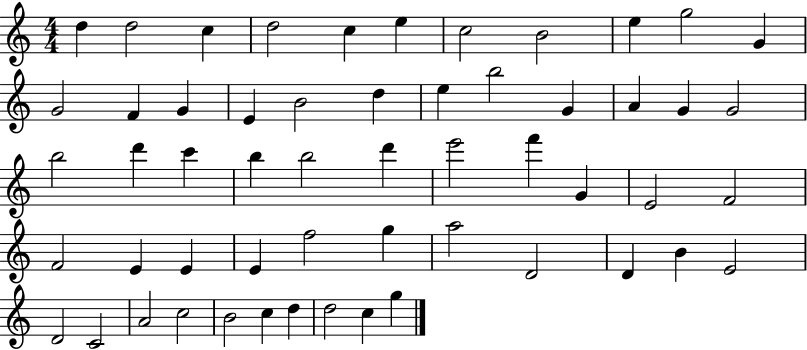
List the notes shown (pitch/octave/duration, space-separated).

D5/q D5/h C5/q D5/h C5/q E5/q C5/h B4/h E5/q G5/h G4/q G4/h F4/q G4/q E4/q B4/h D5/q E5/q B5/h G4/q A4/q G4/q G4/h B5/h D6/q C6/q B5/q B5/h D6/q E6/h F6/q G4/q E4/h F4/h F4/h E4/q E4/q E4/q F5/h G5/q A5/h D4/h D4/q B4/q E4/h D4/h C4/h A4/h C5/h B4/h C5/q D5/q D5/h C5/q G5/q